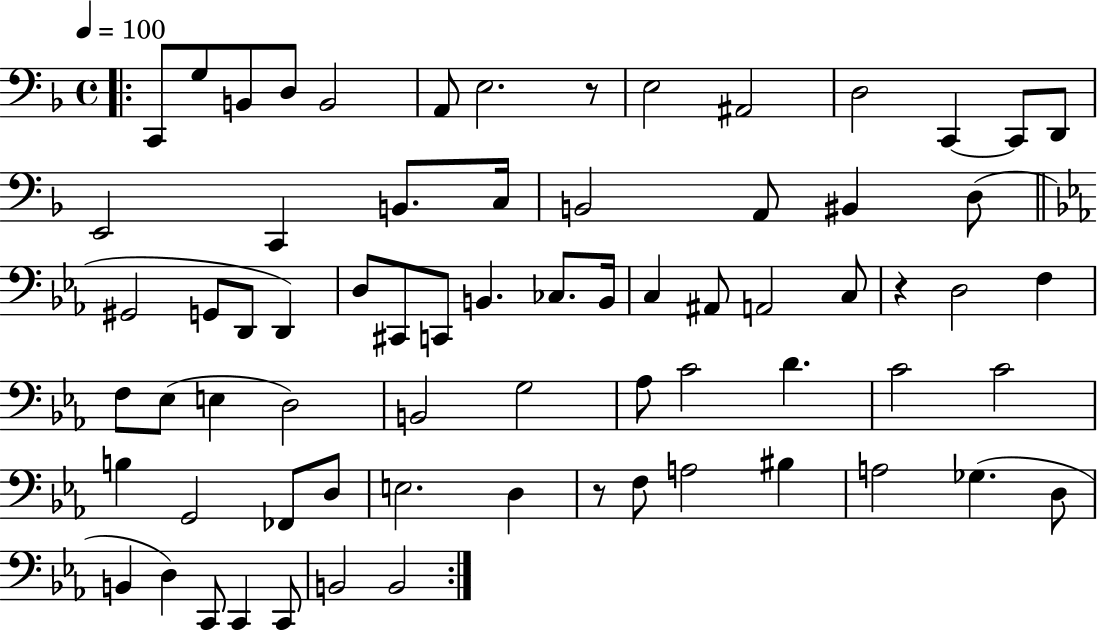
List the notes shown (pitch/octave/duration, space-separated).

C2/e G3/e B2/e D3/e B2/h A2/e E3/h. R/e E3/h A#2/h D3/h C2/q C2/e D2/e E2/h C2/q B2/e. C3/s B2/h A2/e B#2/q D3/e G#2/h G2/e D2/e D2/q D3/e C#2/e C2/e B2/q. Cb3/e. B2/s C3/q A#2/e A2/h C3/e R/q D3/h F3/q F3/e Eb3/e E3/q D3/h B2/h G3/h Ab3/e C4/h D4/q. C4/h C4/h B3/q G2/h Fb2/e D3/e E3/h. D3/q R/e F3/e A3/h B#3/q A3/h Gb3/q. D3/e B2/q D3/q C2/e C2/q C2/e B2/h B2/h